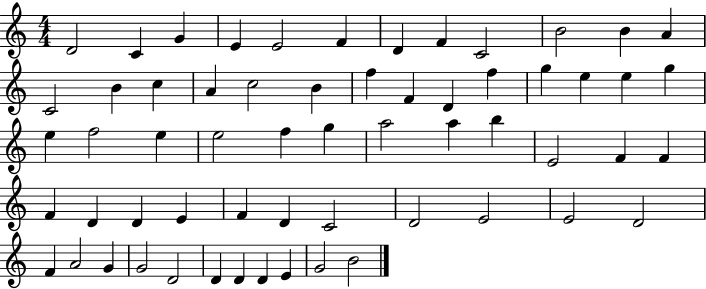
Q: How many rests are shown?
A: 0